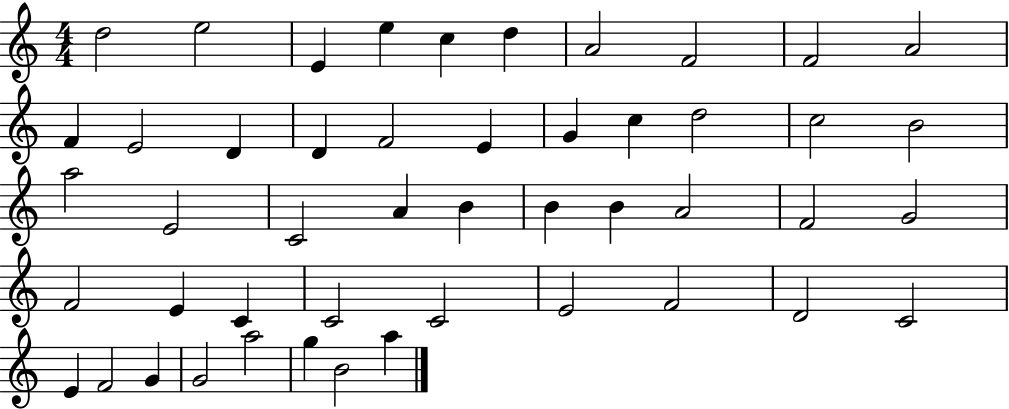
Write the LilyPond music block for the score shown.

{
  \clef treble
  \numericTimeSignature
  \time 4/4
  \key c \major
  d''2 e''2 | e'4 e''4 c''4 d''4 | a'2 f'2 | f'2 a'2 | \break f'4 e'2 d'4 | d'4 f'2 e'4 | g'4 c''4 d''2 | c''2 b'2 | \break a''2 e'2 | c'2 a'4 b'4 | b'4 b'4 a'2 | f'2 g'2 | \break f'2 e'4 c'4 | c'2 c'2 | e'2 f'2 | d'2 c'2 | \break e'4 f'2 g'4 | g'2 a''2 | g''4 b'2 a''4 | \bar "|."
}